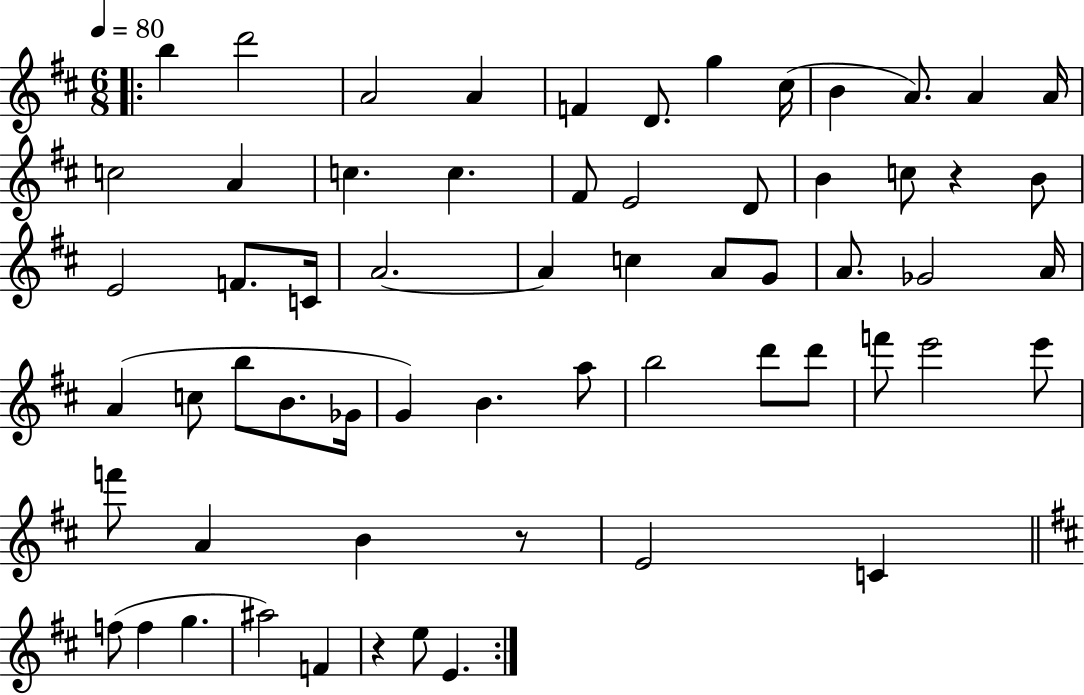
B5/q D6/h A4/h A4/q F4/q D4/e. G5/q C#5/s B4/q A4/e. A4/q A4/s C5/h A4/q C5/q. C5/q. F#4/e E4/h D4/e B4/q C5/e R/q B4/e E4/h F4/e. C4/s A4/h. A4/q C5/q A4/e G4/e A4/e. Gb4/h A4/s A4/q C5/e B5/e B4/e. Gb4/s G4/q B4/q. A5/e B5/h D6/e D6/e F6/e E6/h E6/e F6/e A4/q B4/q R/e E4/h C4/q F5/e F5/q G5/q. A#5/h F4/q R/q E5/e E4/q.